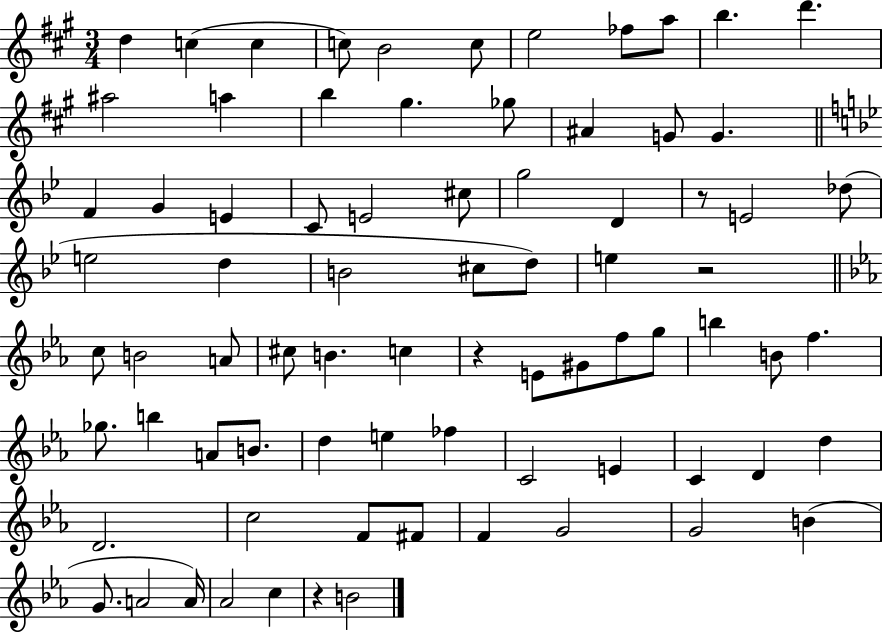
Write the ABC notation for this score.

X:1
T:
M:3/4
L:1/8
K:A
d2 (=c2 =c2 | =c) B4 =c | e4 _f a | b3 d'3 |
^a4 =a2 | b2 g3 _g | ^A2 =G =G3 ||
K:Bb
F2 G2 =E2 | C =E4 ^c | g4 D2 | z =E4 (_d |
=e4 d2 | =B4 ^c d) | =e2 z4 ||
K:Cm
c =B4 =A | ^c =B3 =c2 | z2 =E ^G f =g | =b2 =B f3 |
_g3/2 =b2 =A =B3/2 | d2 =e2 _f2 | C4 =E2 | C2 D2 d2 |
D6 | c4 F ^F | F2 G4 | G4 (=B2 |
G3/2 =A4 =A/2) | A4 c2 | z2 =B4 |]